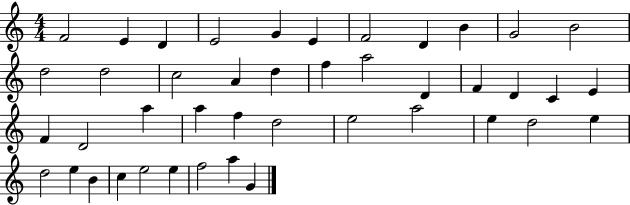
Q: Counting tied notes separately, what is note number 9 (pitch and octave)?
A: B4